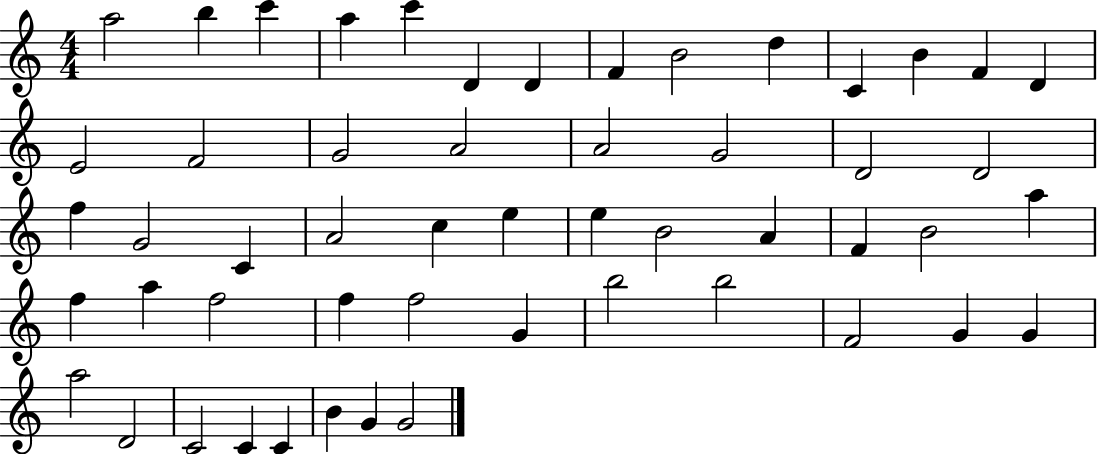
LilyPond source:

{
  \clef treble
  \numericTimeSignature
  \time 4/4
  \key c \major
  a''2 b''4 c'''4 | a''4 c'''4 d'4 d'4 | f'4 b'2 d''4 | c'4 b'4 f'4 d'4 | \break e'2 f'2 | g'2 a'2 | a'2 g'2 | d'2 d'2 | \break f''4 g'2 c'4 | a'2 c''4 e''4 | e''4 b'2 a'4 | f'4 b'2 a''4 | \break f''4 a''4 f''2 | f''4 f''2 g'4 | b''2 b''2 | f'2 g'4 g'4 | \break a''2 d'2 | c'2 c'4 c'4 | b'4 g'4 g'2 | \bar "|."
}